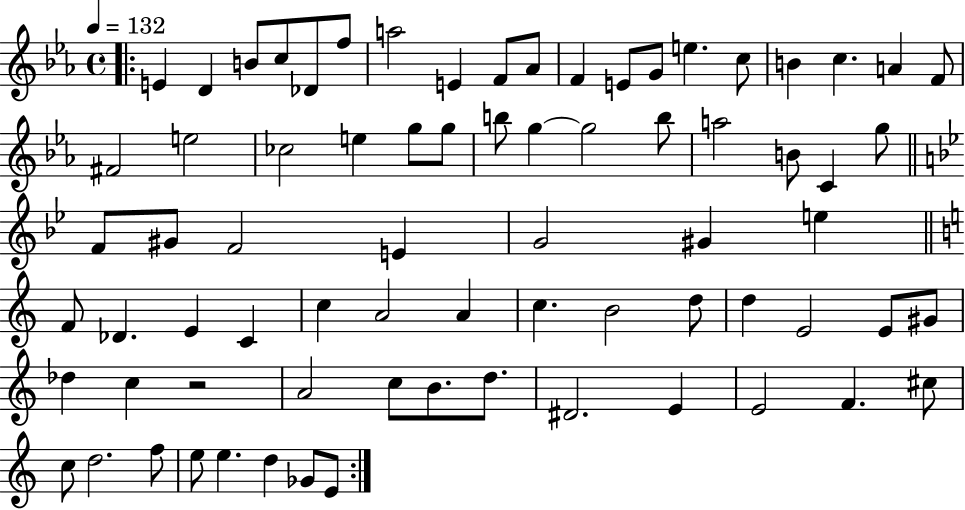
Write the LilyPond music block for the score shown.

{
  \clef treble
  \time 4/4
  \defaultTimeSignature
  \key ees \major
  \tempo 4 = 132
  \repeat volta 2 { \bar ".|:" e'4 d'4 b'8 c''8 des'8 f''8 | a''2 e'4 f'8 aes'8 | f'4 e'8 g'8 e''4. c''8 | b'4 c''4. a'4 f'8 | \break fis'2 e''2 | ces''2 e''4 g''8 g''8 | b''8 g''4~ g''2 b''8 | a''2 b'8 c'4 g''8 | \break \bar "||" \break \key bes \major f'8 gis'8 f'2 e'4 | g'2 gis'4 e''4 | \bar "||" \break \key c \major f'8 des'4. e'4 c'4 | c''4 a'2 a'4 | c''4. b'2 d''8 | d''4 e'2 e'8 gis'8 | \break des''4 c''4 r2 | a'2 c''8 b'8. d''8. | dis'2. e'4 | e'2 f'4. cis''8 | \break c''8 d''2. f''8 | e''8 e''4. d''4 ges'8 e'8 | }
}